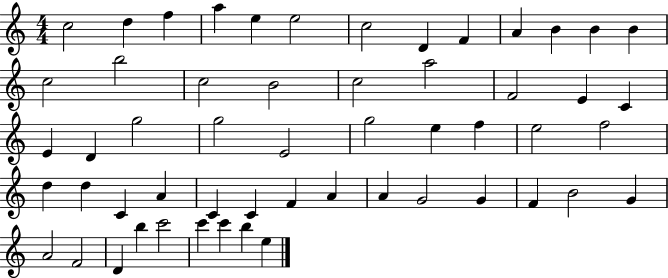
C5/h D5/q F5/q A5/q E5/q E5/h C5/h D4/q F4/q A4/q B4/q B4/q B4/q C5/h B5/h C5/h B4/h C5/h A5/h F4/h E4/q C4/q E4/q D4/q G5/h G5/h E4/h G5/h E5/q F5/q E5/h F5/h D5/q D5/q C4/q A4/q C4/q C4/q F4/q A4/q A4/q G4/h G4/q F4/q B4/h G4/q A4/h F4/h D4/q B5/q C6/h C6/q C6/q B5/q E5/q